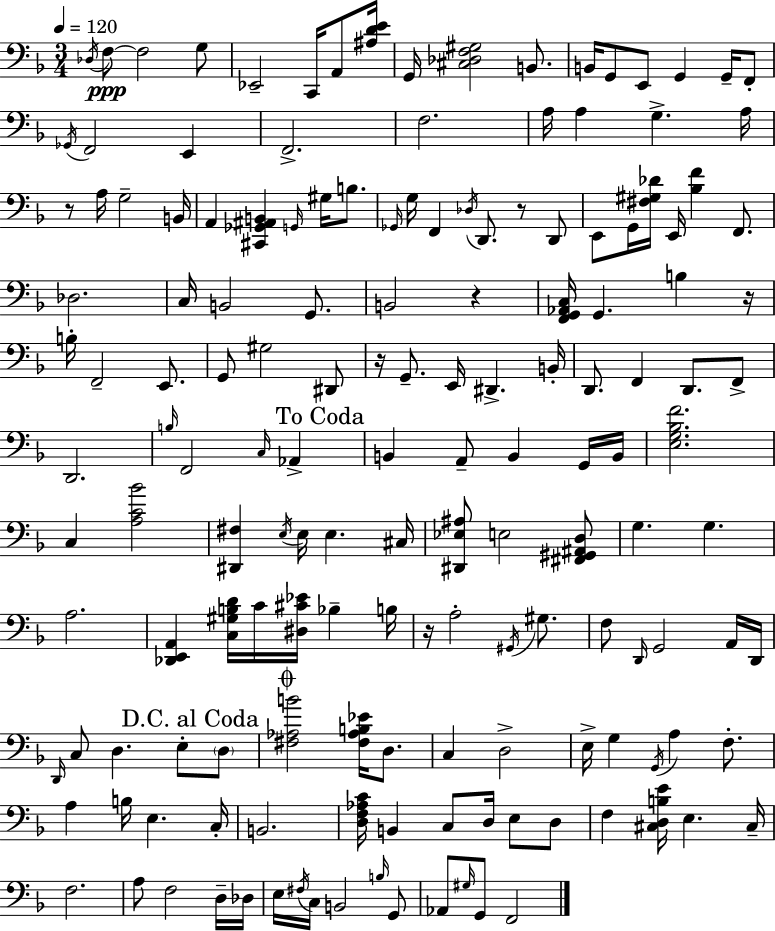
{
  \clef bass
  \numericTimeSignature
  \time 3/4
  \key d \minor
  \tempo 4 = 120
  \acciaccatura { des16 }\ppp f8~ f2 g8 | ees,2-- c,16 a,8 <ais d' e'>16 | g,16 <cis des f gis>2 b,8. | b,16 g,8 e,8 g,4 g,16-- f,8-. | \break \acciaccatura { ges,16 } f,2 e,4 | f,2.-> | f2. | a16 a4 g4.-> a16 | \break r8 a16 g2-- b,16 | a,4 <cis, ges, ais, b,>4 \grace { g,16 } gis16 b8. | \grace { ges,16 } g16 f,4 \acciaccatura { des16 } d,8. r8 d,8 | e,8 g,16 <fis gis des'>16 e,16 <bes f'>4 f,8. | \break des2. | c16 b,2 g,8. | b,2 r4 | <f, g, aes, c>16 g,4. b4 r16 | \break b16-. f,2-- e,8. | g,8 gis2 dis,8 | r16 g,8.-- e,16 dis,4.-> b,16-. | d,8. f,4 d,8. f,8-> | \break d,2. | \grace { b16 } f,2 \grace { c16 } aes,4-> | \once \override Score.RehearsalMark.break-visibility = #begin-of-line-invisible \once \override Score.RehearsalMark.self-alignment-X = #RIGHT \mark "To Coda" b,4 a,8-- b,4 g,16 b,16 | <e g bes f'>2. | \break c4 <a c' bes'>2 | <dis, fis>4 \acciaccatura { e16 } e16 e4. cis16 | <dis, ees ais>8 e2 <fis, gis, ais, d>8 | g4. g4. | \break a2. | <des, e, a,>4 <c gis b d'>16 c'16 <dis cis' ees'>16 bes4-- b16 | r16 a2-. \acciaccatura { gis,16 } gis8. | f8 \grace { d,16 } g,2 a,16 d,16 | \break \grace { d,16 } c8 d4. e8-. \parenthesize d8 | \once \override Score.RehearsalMark.break-visibility = #begin-of-line-invisible \once \override Score.RehearsalMark.self-alignment-X = #RIGHT \mark "D.C. al Coda" <>^\markup { \musicglyph "scripts.coda" } <fis aes b'>2 <fis aes b ees'>16 d8. | c4 d2-> | e16-> g4 \acciaccatura { g,16 } a4 f8.-. | \break a4 b16 e4. c16-. | b,2. | <d f aes c'>16 b,4 c8 d16 e8 d8 | f4 <cis d b e'>16 e4. cis16-- | \break f2. | a8 f2 d16-- des16 | e16 \acciaccatura { fis16 } c16 b,2 \grace { b16 } g,8 | aes,8 \grace { gis16 } g,8 f,2 | \break \bar "|."
}